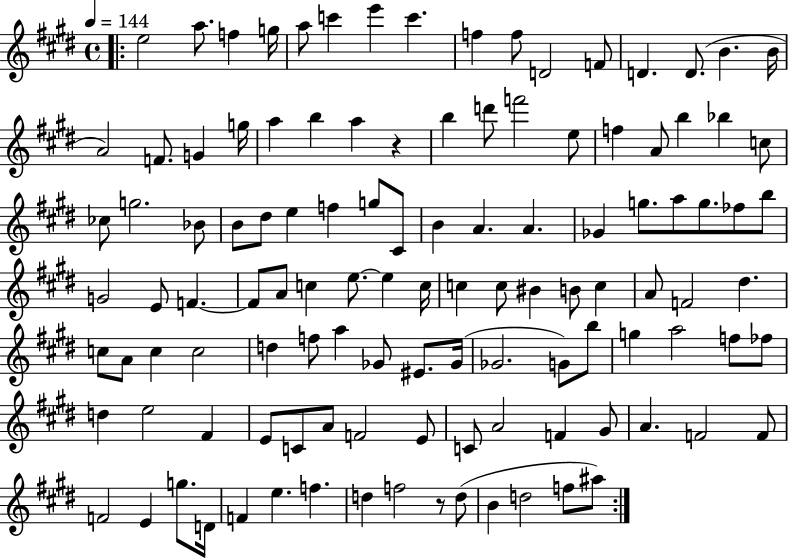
{
  \clef treble
  \time 4/4
  \defaultTimeSignature
  \key e \major
  \tempo 4 = 144
  \repeat volta 2 { \bar ".|:" e''2 a''8. f''4 g''16 | a''8 c'''4 e'''4 c'''4. | f''4 f''8 d'2 f'8 | d'4. d'8.( b'4. b'16 | \break a'2) f'8. g'4 g''16 | a''4 b''4 a''4 r4 | b''4 d'''8 f'''2 e''8 | f''4 a'8 b''4 bes''4 c''8 | \break ces''8 g''2. bes'8 | b'8 dis''8 e''4 f''4 g''8 cis'8 | b'4 a'4. a'4. | ges'4 g''8. a''8 g''8. fes''8 b''8 | \break g'2 e'8 f'4.~ | f'8 a'8 c''4 e''8.~ e''4 c''16 | c''4 c''8 bis'4 b'8 c''4 | a'8 f'2 dis''4. | \break c''8 a'8 c''4 c''2 | d''4 f''8 a''4 ges'8 eis'8. ges'16( | ges'2. g'8) b''8 | g''4 a''2 f''8 fes''8 | \break d''4 e''2 fis'4 | e'8 c'8 a'8 f'2 e'8 | c'8 a'2 f'4 gis'8 | a'4. f'2 f'8 | \break f'2 e'4 g''8. d'16 | f'4 e''4. f''4. | d''4 f''2 r8 d''8( | b'4 d''2 f''8 ais''8) | \break }
}